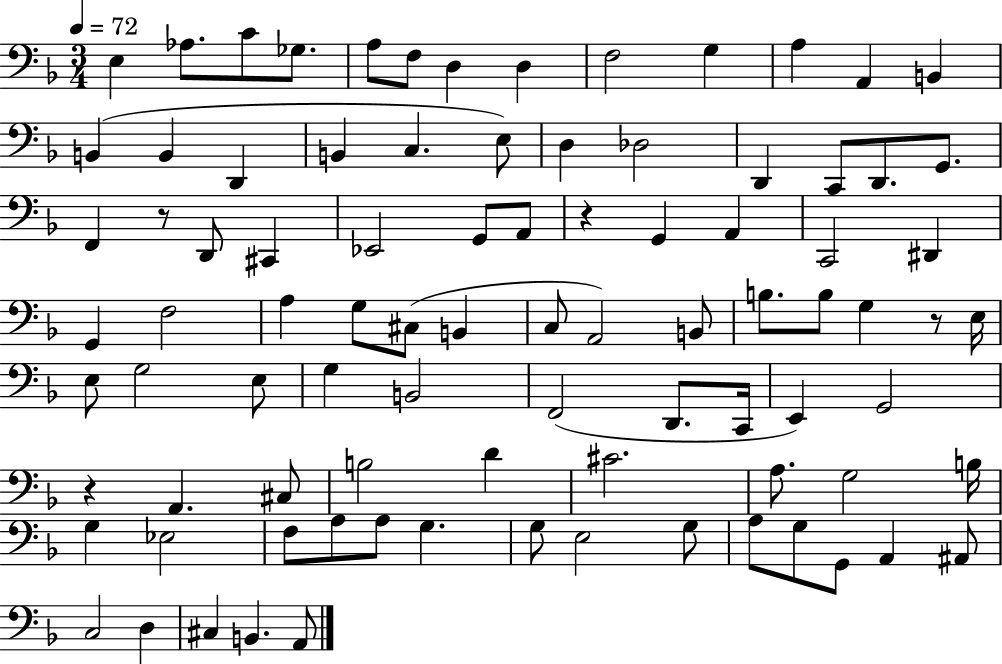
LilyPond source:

{
  \clef bass
  \numericTimeSignature
  \time 3/4
  \key f \major
  \tempo 4 = 72
  e4 aes8. c'8 ges8. | a8 f8 d4 d4 | f2 g4 | a4 a,4 b,4 | \break b,4( b,4 d,4 | b,4 c4. e8) | d4 des2 | d,4 c,8 d,8. g,8. | \break f,4 r8 d,8 cis,4 | ees,2 g,8 a,8 | r4 g,4 a,4 | c,2 dis,4 | \break g,4 f2 | a4 g8 cis8( b,4 | c8 a,2) b,8 | b8. b8 g4 r8 e16 | \break e8 g2 e8 | g4 b,2 | f,2( d,8. c,16 | e,4) g,2 | \break r4 a,4. cis8 | b2 d'4 | cis'2. | a8. g2 b16 | \break g4 ees2 | f8 a8 a8 g4. | g8 e2 g8 | a8 g8 g,8 a,4 ais,8 | \break c2 d4 | cis4 b,4. a,8 | \bar "|."
}